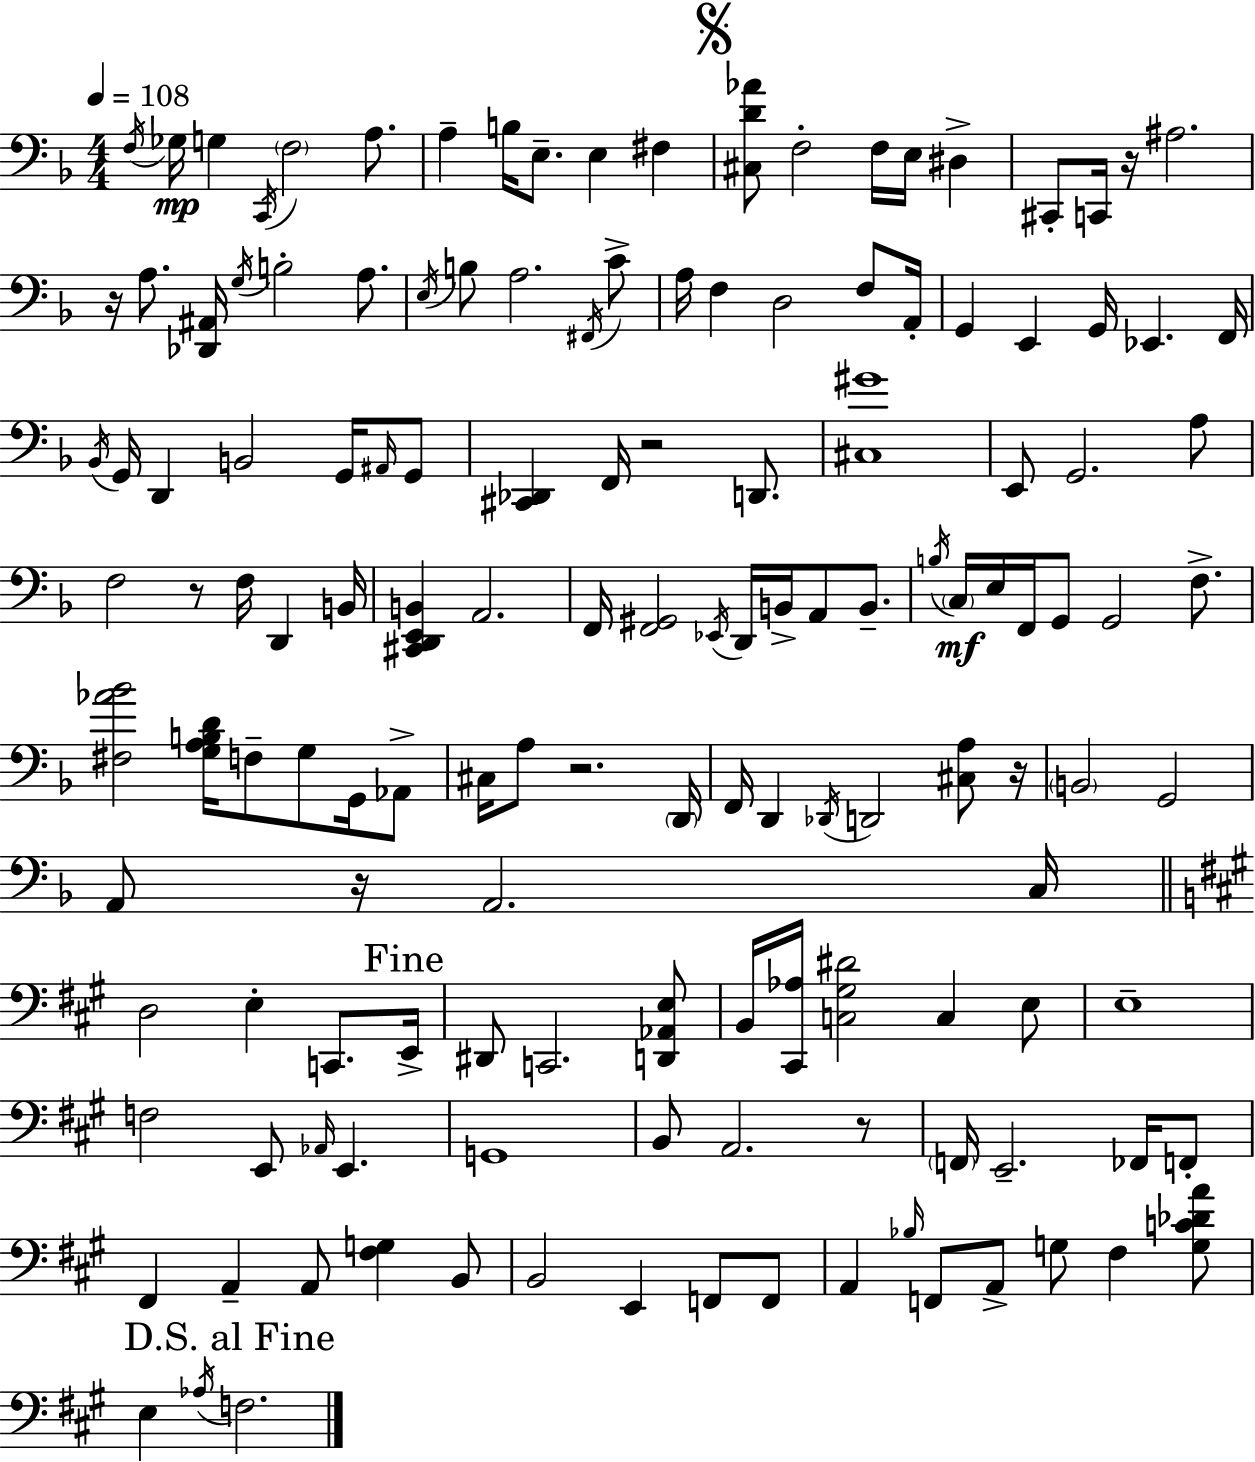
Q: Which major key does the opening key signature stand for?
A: F major